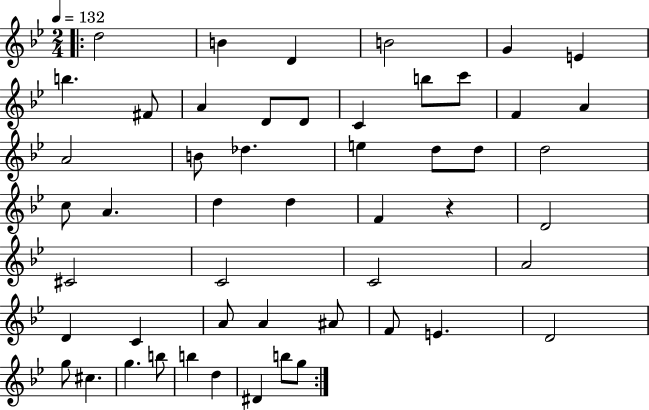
D5/h B4/q D4/q B4/h G4/q E4/q B5/q. F#4/e A4/q D4/e D4/e C4/q B5/e C6/e F4/q A4/q A4/h B4/e Db5/q. E5/q D5/e D5/e D5/h C5/e A4/q. D5/q D5/q F4/q R/q D4/h C#4/h C4/h C4/h A4/h D4/q C4/q A4/e A4/q A#4/e F4/e E4/q. D4/h G5/e C#5/q. G5/q. B5/e B5/q D5/q D#4/q B5/e G5/e